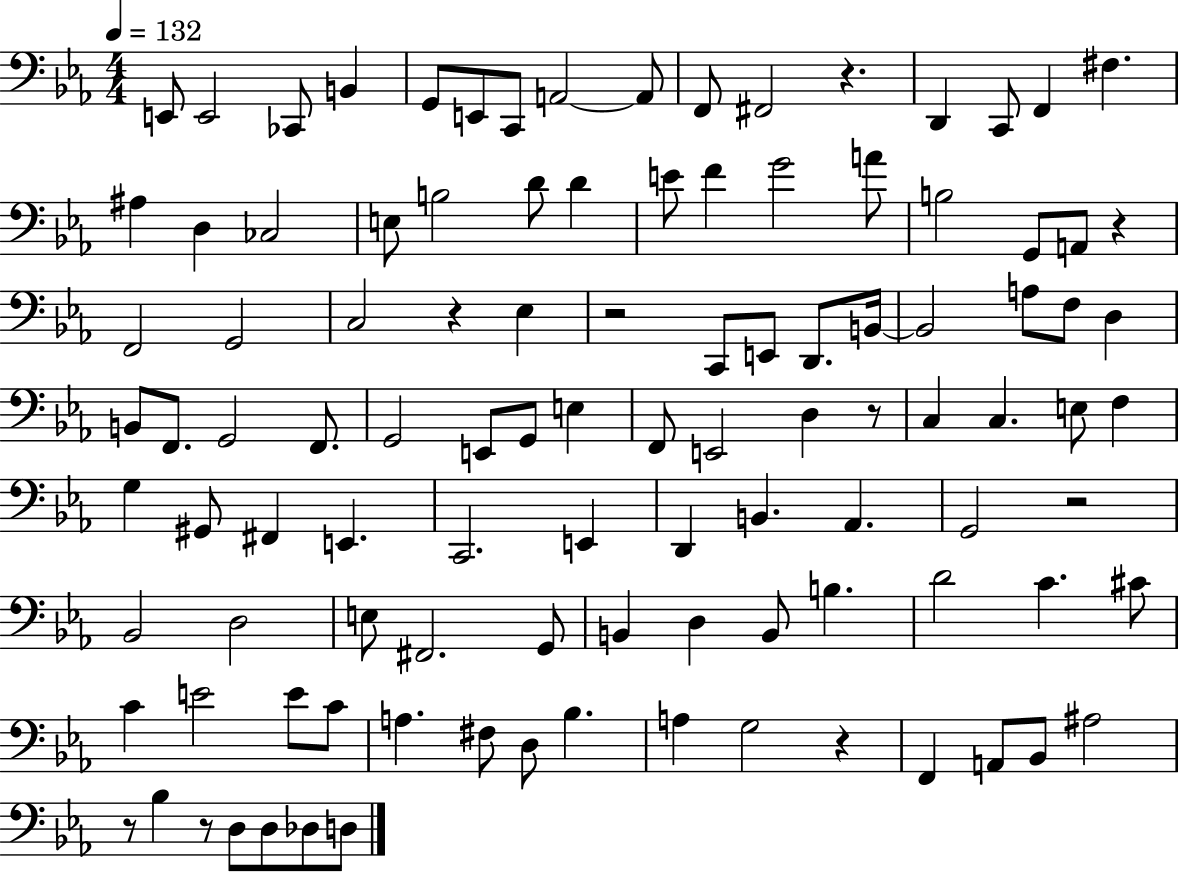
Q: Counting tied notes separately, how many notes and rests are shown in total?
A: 106